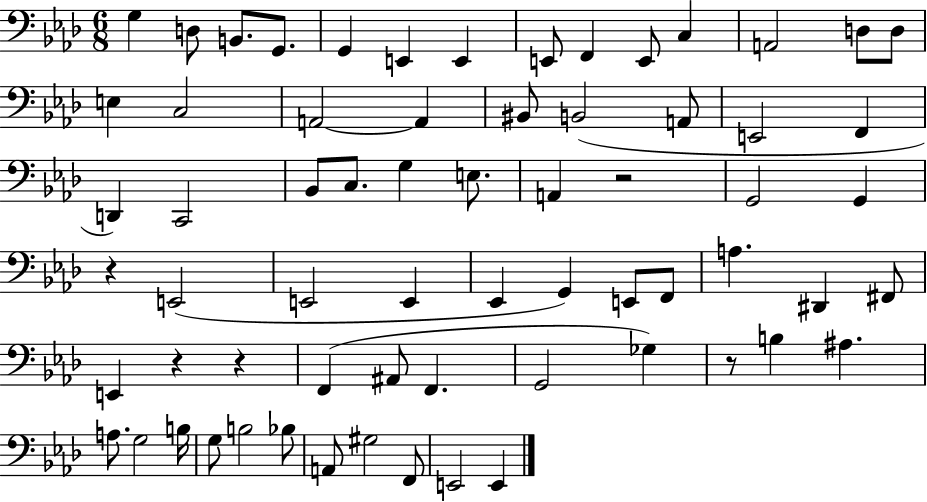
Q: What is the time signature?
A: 6/8